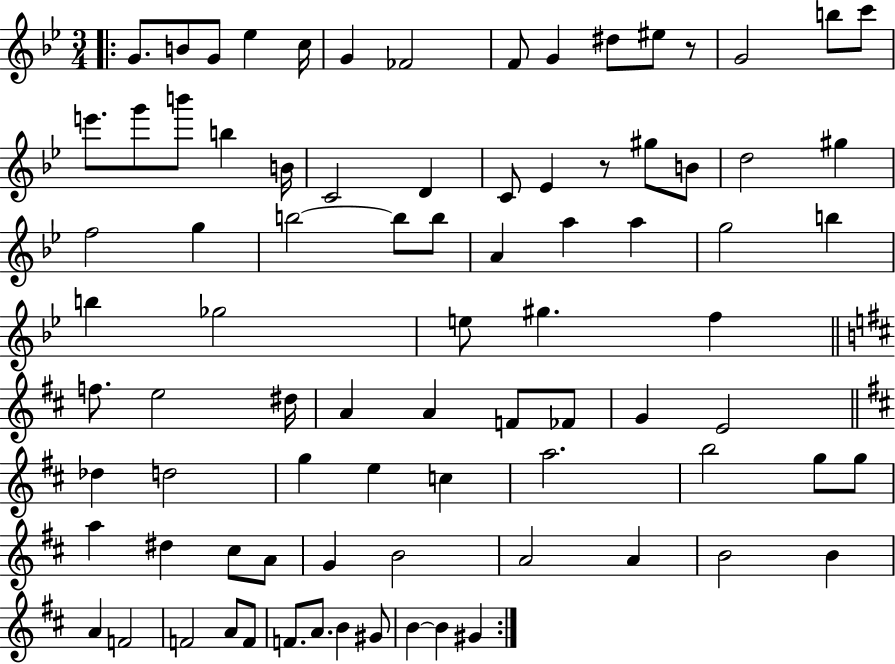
G4/e. B4/e G4/e Eb5/q C5/s G4/q Fb4/h F4/e G4/q D#5/e E#5/e R/e G4/h B5/e C6/e E6/e. G6/e B6/e B5/q B4/s C4/h D4/q C4/e Eb4/q R/e G#5/e B4/e D5/h G#5/q F5/h G5/q B5/h B5/e B5/e A4/q A5/q A5/q G5/h B5/q B5/q Gb5/h E5/e G#5/q. F5/q F5/e. E5/h D#5/s A4/q A4/q F4/e Fb4/e G4/q E4/h Db5/q D5/h G5/q E5/q C5/q A5/h. B5/h G5/e G5/e A5/q D#5/q C#5/e A4/e G4/q B4/h A4/h A4/q B4/h B4/q A4/q F4/h F4/h A4/e F4/e F4/e. A4/e. B4/q G#4/e B4/q B4/q G#4/q